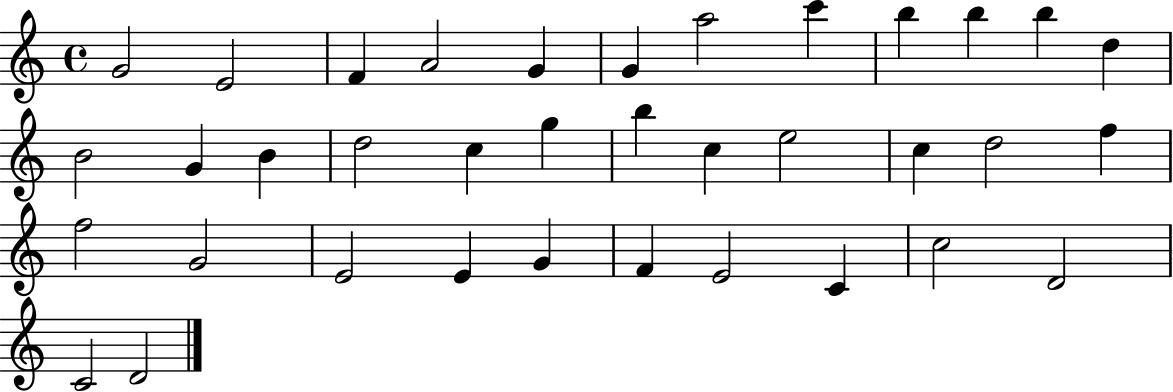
G4/h E4/h F4/q A4/h G4/q G4/q A5/h C6/q B5/q B5/q B5/q D5/q B4/h G4/q B4/q D5/h C5/q G5/q B5/q C5/q E5/h C5/q D5/h F5/q F5/h G4/h E4/h E4/q G4/q F4/q E4/h C4/q C5/h D4/h C4/h D4/h